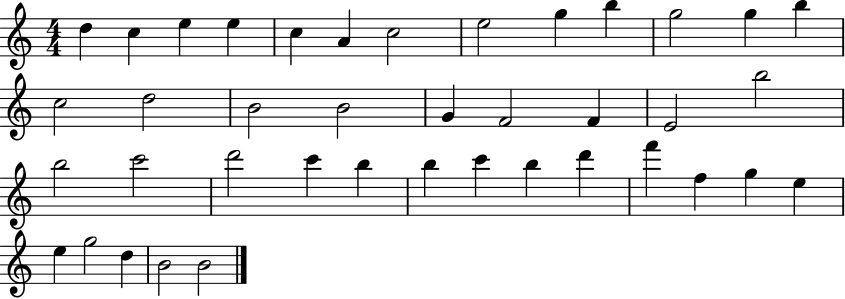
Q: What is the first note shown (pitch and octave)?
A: D5